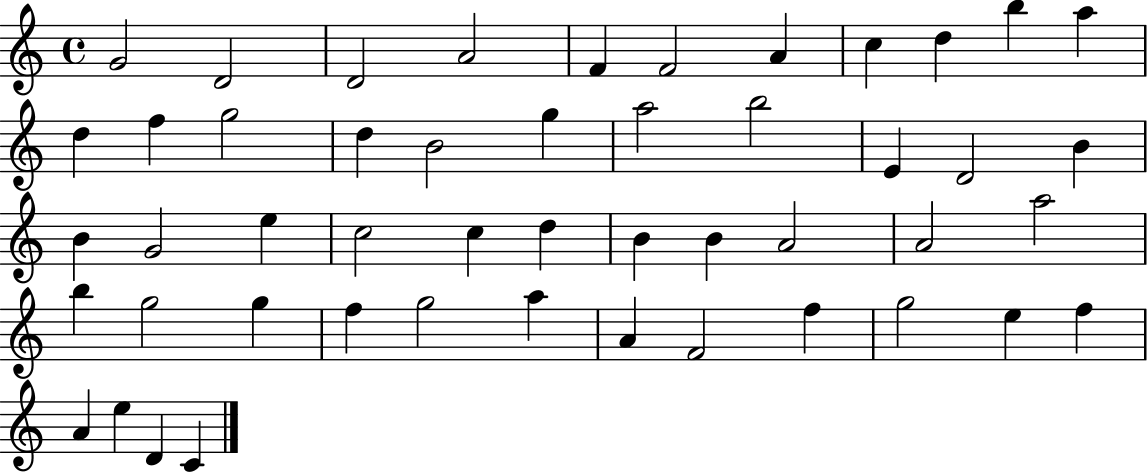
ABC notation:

X:1
T:
M:C
L:1/8
K:C
G4 D4 | D4 A4 | F2 F4 A2 | c2 d2 b2 a2 |
d2 f2 g4 | d2 B4 g2 | a4 b4 | E2 D4 B2 |
B2 G4 e2 | c4 c2 d2 | B2 B2 A4 | A4 a4 |
b2 g4 g2 | f2 g4 a2 | A2 F4 f2 | g4 e2 f2 |
A2 e2 D2 C2 |]